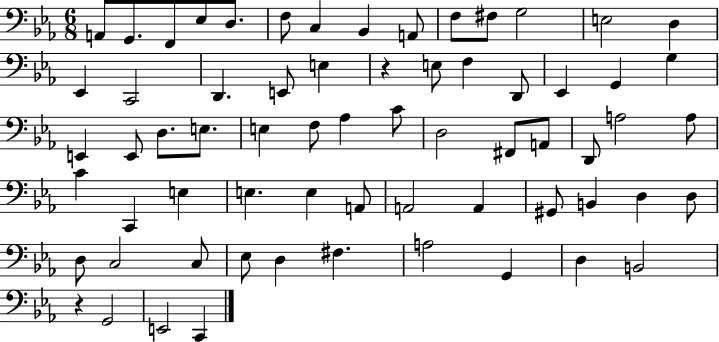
X:1
T:
M:6/8
L:1/8
K:Eb clef=bass
=A,, G,,3/2 F,, E, D,3/2 | F, C,2 B,,2 =A,, | F, ^F, G,4 | =E,4 D,2 |
E,,2 C,,4 | D,,3 =E,, =E,2 | z2 =E, F,2 D,, | E,,2 G,,2 G,2 |
=E,,2 =E,, D,3/2 =E,3/2 | =E,2 F, A,2 C | D,4 ^F,, =A,, | D,, =A,4 =A, |
C2 C,,2 =E,2 | =E,3 =E,2 =A,, | =A,,4 =A,,2 | ^G,, =B,,2 D,2 D, |
D, C,4 C, | E, D,2 ^F,3 | =A,4 G,,2 | D,2 =B,,4 |
z2 G,,4 | =E,,4 C,,2 |]